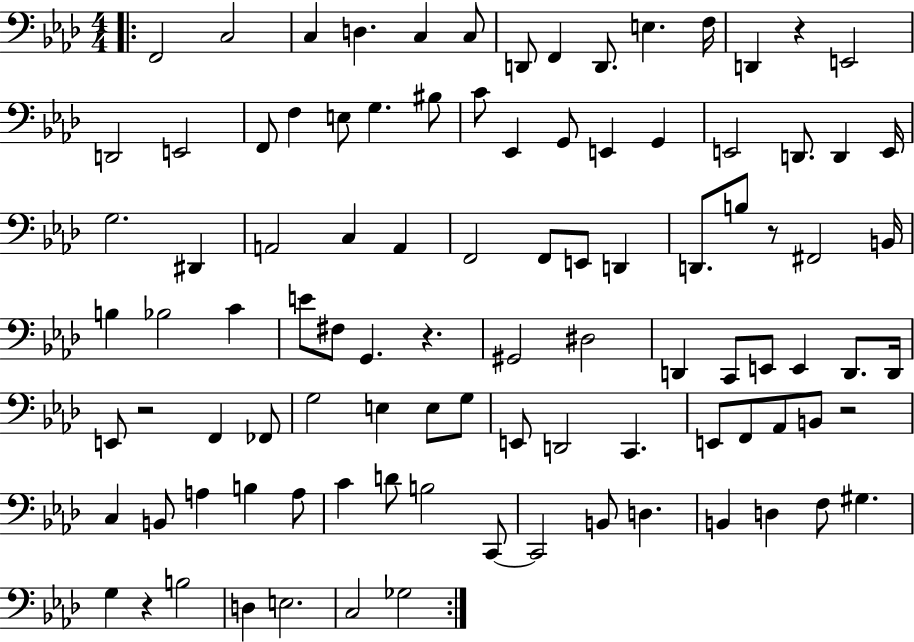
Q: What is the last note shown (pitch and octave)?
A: Gb3